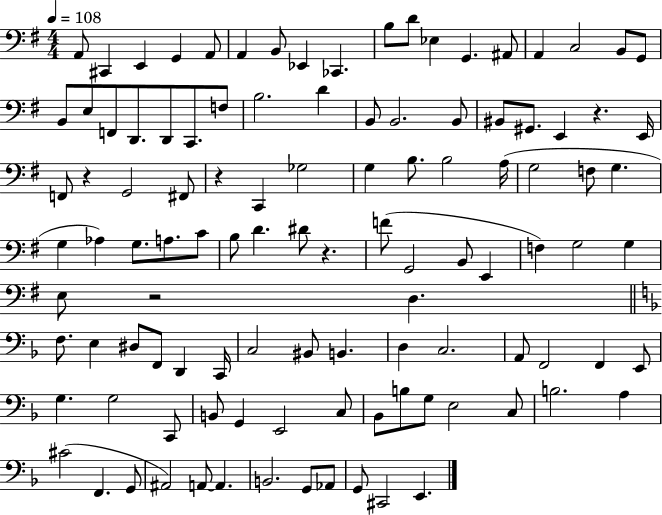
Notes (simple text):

A2/e C#2/q E2/q G2/q A2/e A2/q B2/e Eb2/q Cb2/q. B3/e D4/e Eb3/q G2/q. A#2/e A2/q C3/h B2/e G2/e B2/e E3/e F2/e D2/e. D2/e C2/e. F3/e B3/h. D4/q B2/e B2/h. B2/e B#2/e G#2/e. E2/q R/q. E2/s F2/e R/q G2/h F#2/e R/q C2/q Gb3/h G3/q B3/e. B3/h A3/s G3/h F3/e G3/q. G3/q Ab3/q G3/e. A3/e. C4/e B3/e D4/q. D#4/e R/q. F4/e G2/h B2/e E2/q F3/q G3/h G3/q E3/e R/h D3/q. F3/e. E3/q D#3/e F2/e D2/q C2/s C3/h B#2/e B2/q. D3/q C3/h. A2/e F2/h F2/q E2/e G3/q. G3/h C2/e B2/e G2/q E2/h C3/e Bb2/e B3/e G3/e E3/h C3/e B3/h. A3/q C#4/h F2/q. G2/e A#2/h A2/e A2/q. B2/h. G2/e Ab2/e G2/e C#2/h E2/q.